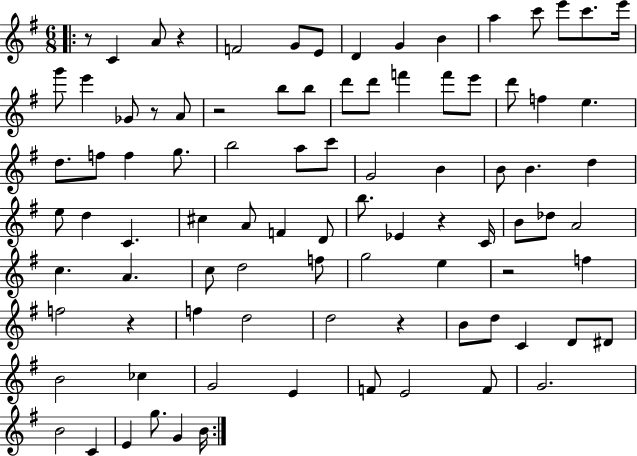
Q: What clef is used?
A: treble